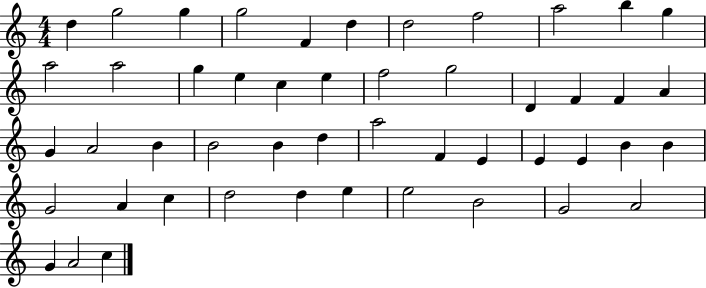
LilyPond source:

{
  \clef treble
  \numericTimeSignature
  \time 4/4
  \key c \major
  d''4 g''2 g''4 | g''2 f'4 d''4 | d''2 f''2 | a''2 b''4 g''4 | \break a''2 a''2 | g''4 e''4 c''4 e''4 | f''2 g''2 | d'4 f'4 f'4 a'4 | \break g'4 a'2 b'4 | b'2 b'4 d''4 | a''2 f'4 e'4 | e'4 e'4 b'4 b'4 | \break g'2 a'4 c''4 | d''2 d''4 e''4 | e''2 b'2 | g'2 a'2 | \break g'4 a'2 c''4 | \bar "|."
}